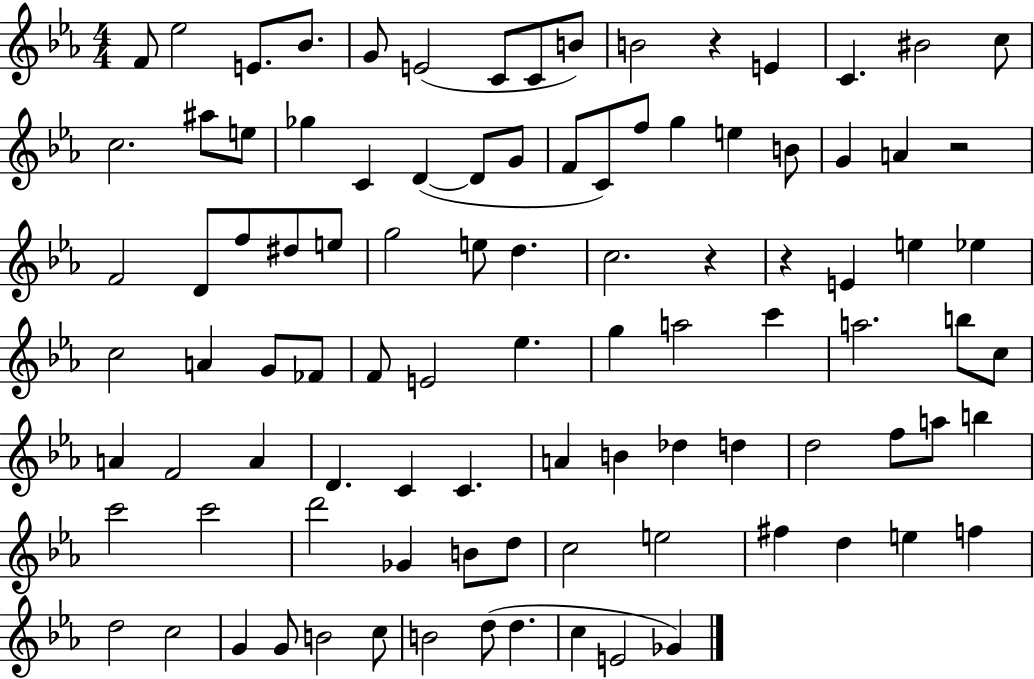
{
  \clef treble
  \numericTimeSignature
  \time 4/4
  \key ees \major
  f'8 ees''2 e'8. bes'8. | g'8 e'2( c'8 c'8 b'8) | b'2 r4 e'4 | c'4. bis'2 c''8 | \break c''2. ais''8 e''8 | ges''4 c'4 d'4~( d'8 g'8 | f'8 c'8) f''8 g''4 e''4 b'8 | g'4 a'4 r2 | \break f'2 d'8 f''8 dis''8 e''8 | g''2 e''8 d''4. | c''2. r4 | r4 e'4 e''4 ees''4 | \break c''2 a'4 g'8 fes'8 | f'8 e'2 ees''4. | g''4 a''2 c'''4 | a''2. b''8 c''8 | \break a'4 f'2 a'4 | d'4. c'4 c'4. | a'4 b'4 des''4 d''4 | d''2 f''8 a''8 b''4 | \break c'''2 c'''2 | d'''2 ges'4 b'8 d''8 | c''2 e''2 | fis''4 d''4 e''4 f''4 | \break d''2 c''2 | g'4 g'8 b'2 c''8 | b'2 d''8( d''4. | c''4 e'2 ges'4) | \break \bar "|."
}